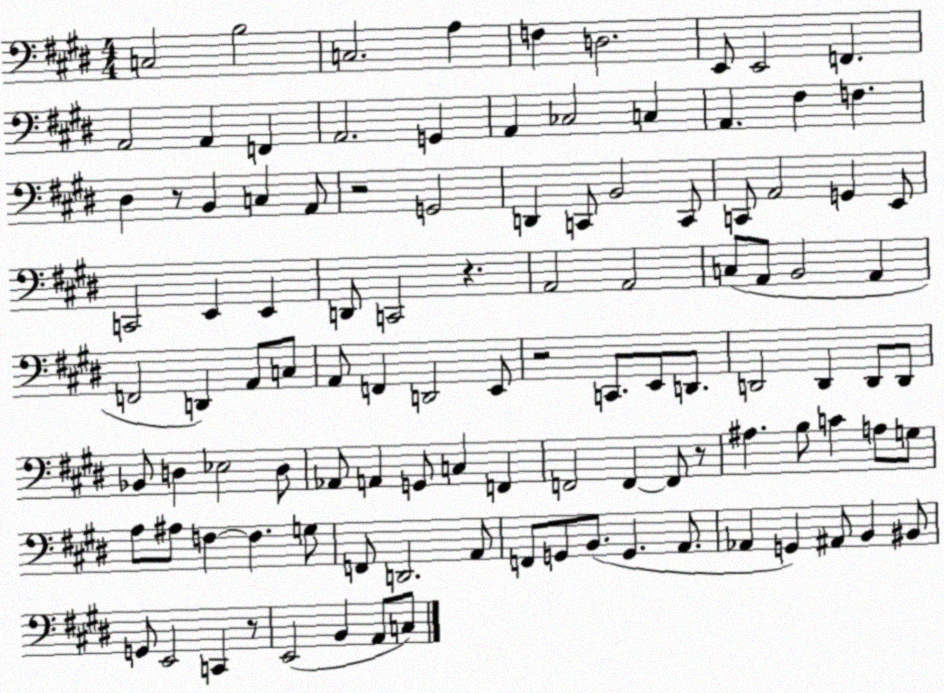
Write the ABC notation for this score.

X:1
T:
M:4/4
L:1/8
K:E clef=bass
=C,4 B,4 | =C,6 A,2 | =F,2 =D,6 | E,, E,,4 =F,,3 |
A,,4 A,,2 =F,,2 | A,,6 =G,,2 | A,,2 _C,4 =C,2 | A,,3 F,2 =F,3 |
D,2 z B,,2 =C,2 A,, | z4 =G,,4 | =D,,2 =C,, B,,4 =C,, | =C,, A,,4 =G,,2 E,, |
=C,,4 E,,2 E,,2 | =D,, =C,,4 z3 | A,,4 A,,4 | (=C, A,, B,,4 A,,2 |
=F,,4 =D,,2) A,, =C, | A,, =F,,2 =D,,4 E,, | z4 =C,,3/2 E,, =D,,3/2 | =D,,4 =D,,2 =D,, =D,, |
_B,, =D,2 _E,4 =D, | _A,, =A,,2 =G,, =C,2 =F,,2 | =F,,4 =F,,2- =F,, z | ^A,3 B, =C2 =A, =G, |
A, ^A, =F,2- =F,3 =G, | =F,, =D,,6 A,, | =F,, =G,, (B,,3/2 =G,,3 A,,3/2 | _A,,2 =G,,2) ^A,, B,,2 ^B,, |
=G,, E,,4 =C,,2 z | (E,,4 B,,2 A,, =C,) |]